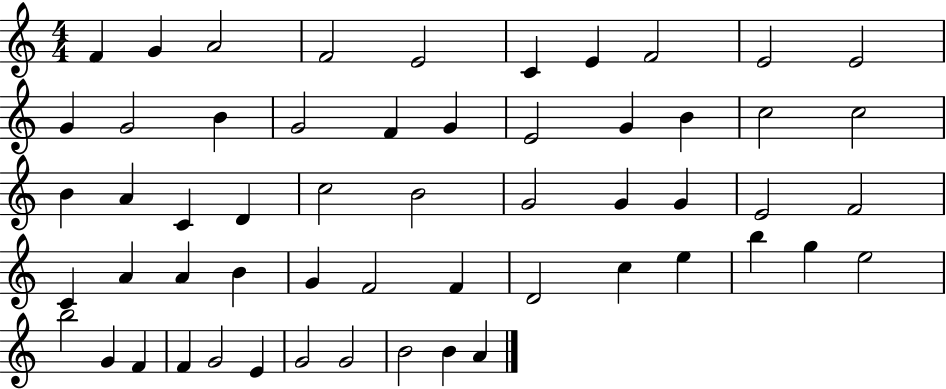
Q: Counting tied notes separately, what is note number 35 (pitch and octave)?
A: A4